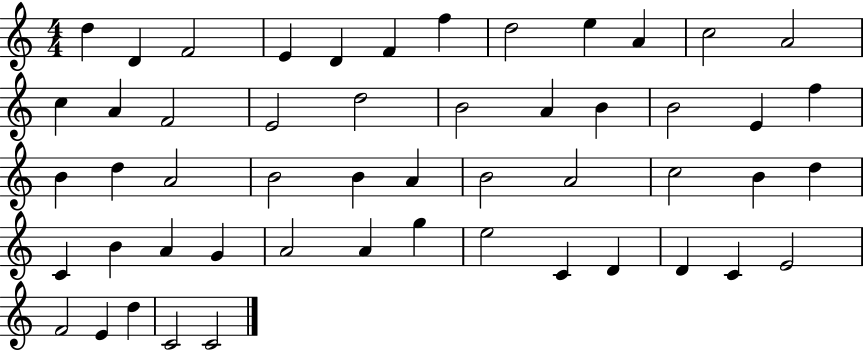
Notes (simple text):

D5/q D4/q F4/h E4/q D4/q F4/q F5/q D5/h E5/q A4/q C5/h A4/h C5/q A4/q F4/h E4/h D5/h B4/h A4/q B4/q B4/h E4/q F5/q B4/q D5/q A4/h B4/h B4/q A4/q B4/h A4/h C5/h B4/q D5/q C4/q B4/q A4/q G4/q A4/h A4/q G5/q E5/h C4/q D4/q D4/q C4/q E4/h F4/h E4/q D5/q C4/h C4/h